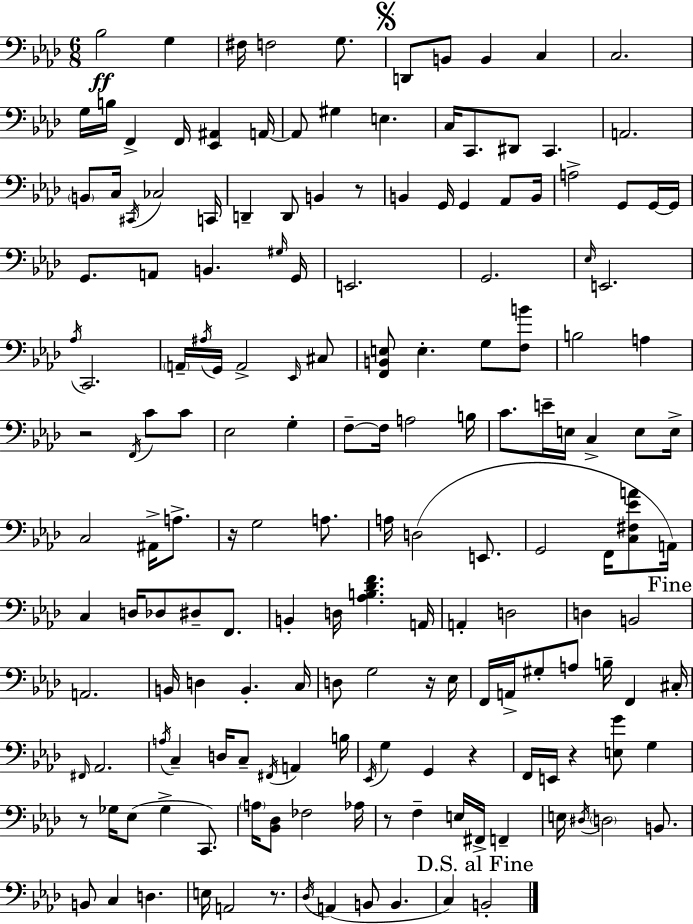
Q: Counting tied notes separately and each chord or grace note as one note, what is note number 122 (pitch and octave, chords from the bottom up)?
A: A3